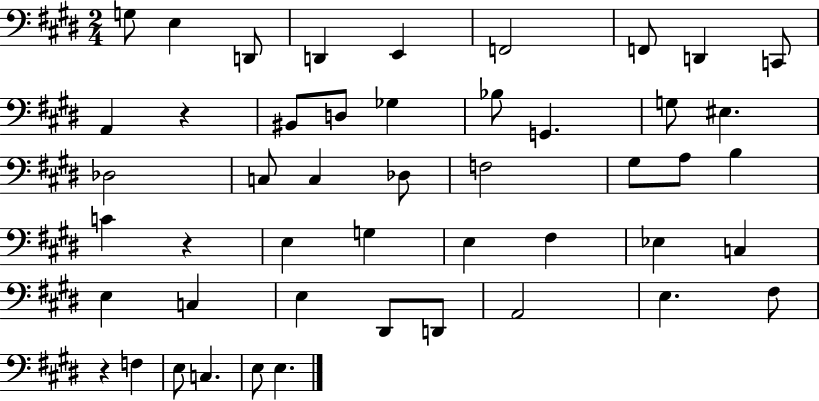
{
  \clef bass
  \numericTimeSignature
  \time 2/4
  \key e \major
  g8 e4 d,8 | d,4 e,4 | f,2 | f,8 d,4 c,8 | \break a,4 r4 | bis,8 d8 ges4 | bes8 g,4. | g8 eis4. | \break des2 | c8 c4 des8 | f2 | gis8 a8 b4 | \break c'4 r4 | e4 g4 | e4 fis4 | ees4 c4 | \break e4 c4 | e4 dis,8 d,8 | a,2 | e4. fis8 | \break r4 f4 | e8 c4. | e8 e4. | \bar "|."
}